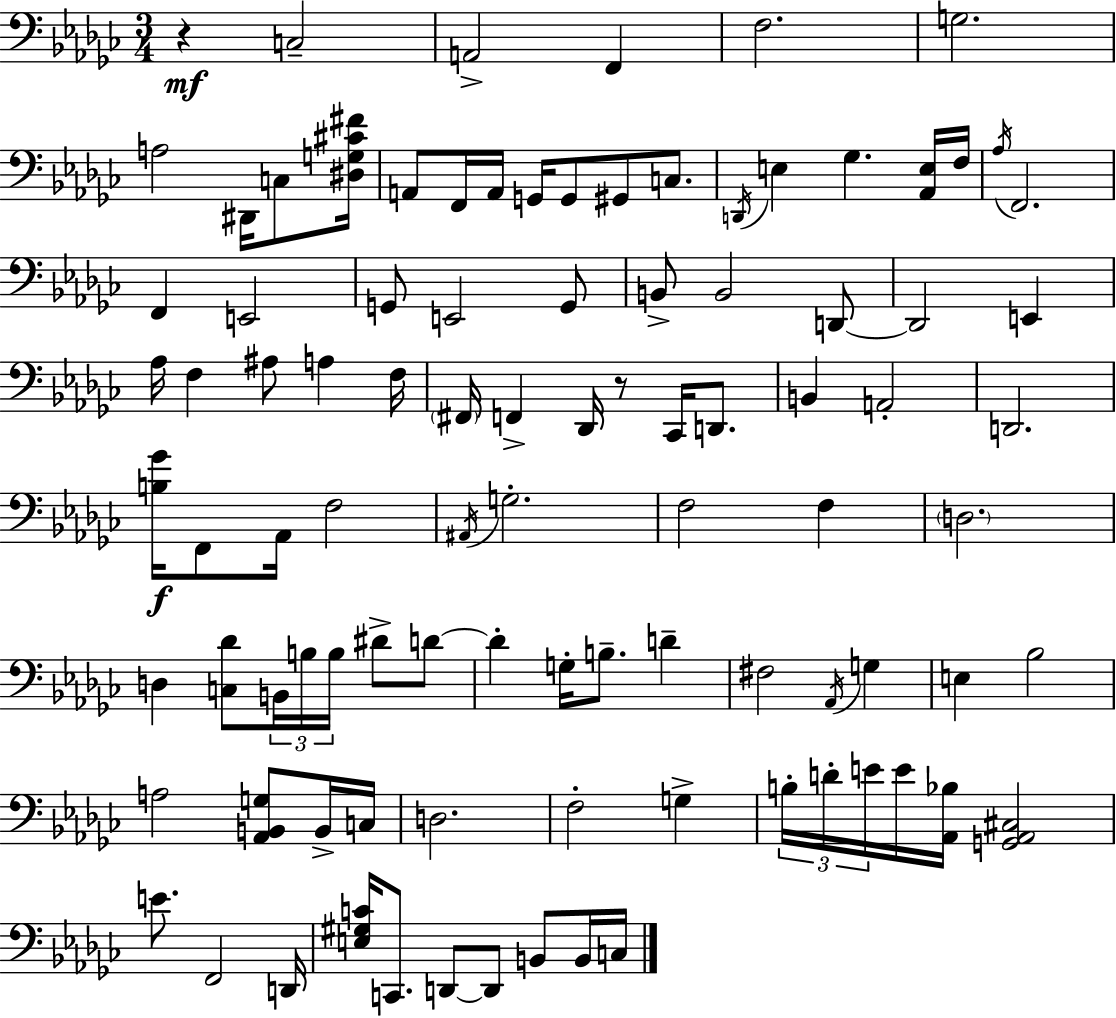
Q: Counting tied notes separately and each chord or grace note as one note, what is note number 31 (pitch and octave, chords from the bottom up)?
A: D2